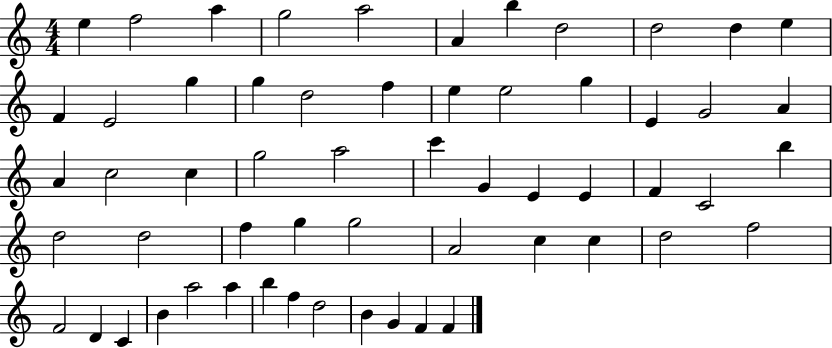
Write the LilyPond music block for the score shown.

{
  \clef treble
  \numericTimeSignature
  \time 4/4
  \key c \major
  e''4 f''2 a''4 | g''2 a''2 | a'4 b''4 d''2 | d''2 d''4 e''4 | \break f'4 e'2 g''4 | g''4 d''2 f''4 | e''4 e''2 g''4 | e'4 g'2 a'4 | \break a'4 c''2 c''4 | g''2 a''2 | c'''4 g'4 e'4 e'4 | f'4 c'2 b''4 | \break d''2 d''2 | f''4 g''4 g''2 | a'2 c''4 c''4 | d''2 f''2 | \break f'2 d'4 c'4 | b'4 a''2 a''4 | b''4 f''4 d''2 | b'4 g'4 f'4 f'4 | \break \bar "|."
}